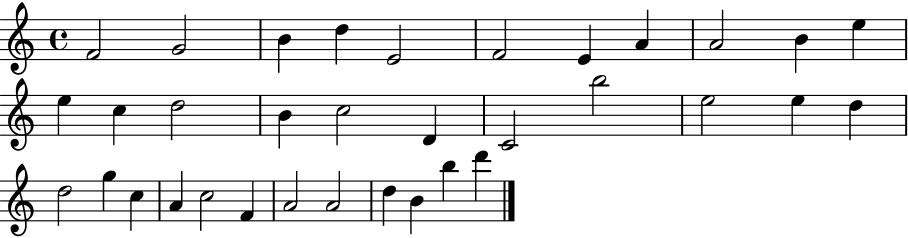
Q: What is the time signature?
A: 4/4